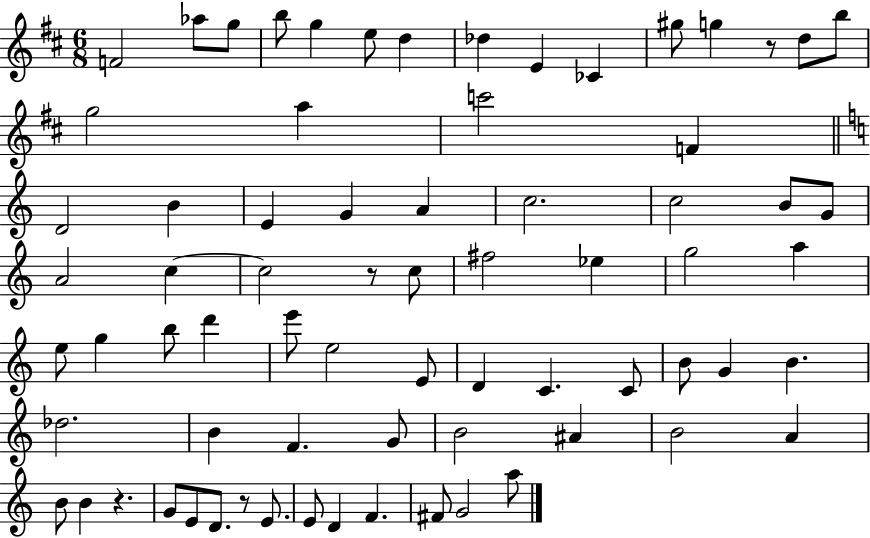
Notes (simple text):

F4/h Ab5/e G5/e B5/e G5/q E5/e D5/q Db5/q E4/q Cb4/q G#5/e G5/q R/e D5/e B5/e G5/h A5/q C6/h F4/q D4/h B4/q E4/q G4/q A4/q C5/h. C5/h B4/e G4/e A4/h C5/q C5/h R/e C5/e F#5/h Eb5/q G5/h A5/q E5/e G5/q B5/e D6/q E6/e E5/h E4/e D4/q C4/q. C4/e B4/e G4/q B4/q. Db5/h. B4/q F4/q. G4/e B4/h A#4/q B4/h A4/q B4/e B4/q R/q. G4/e E4/e D4/e. R/e E4/e. E4/e D4/q F4/q. F#4/e G4/h A5/e